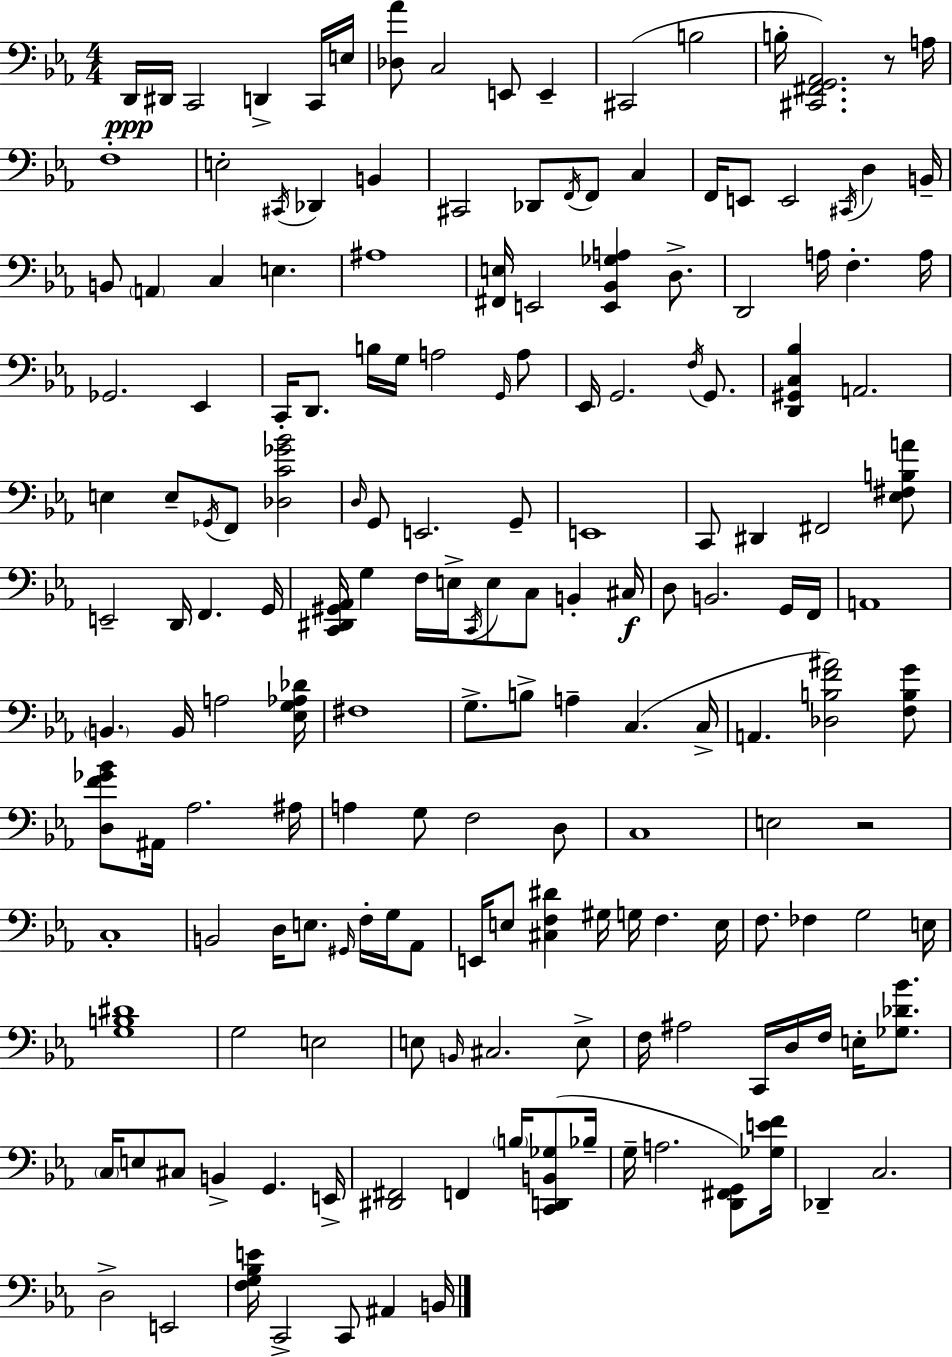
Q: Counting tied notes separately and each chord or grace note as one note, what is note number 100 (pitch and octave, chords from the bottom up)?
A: C3